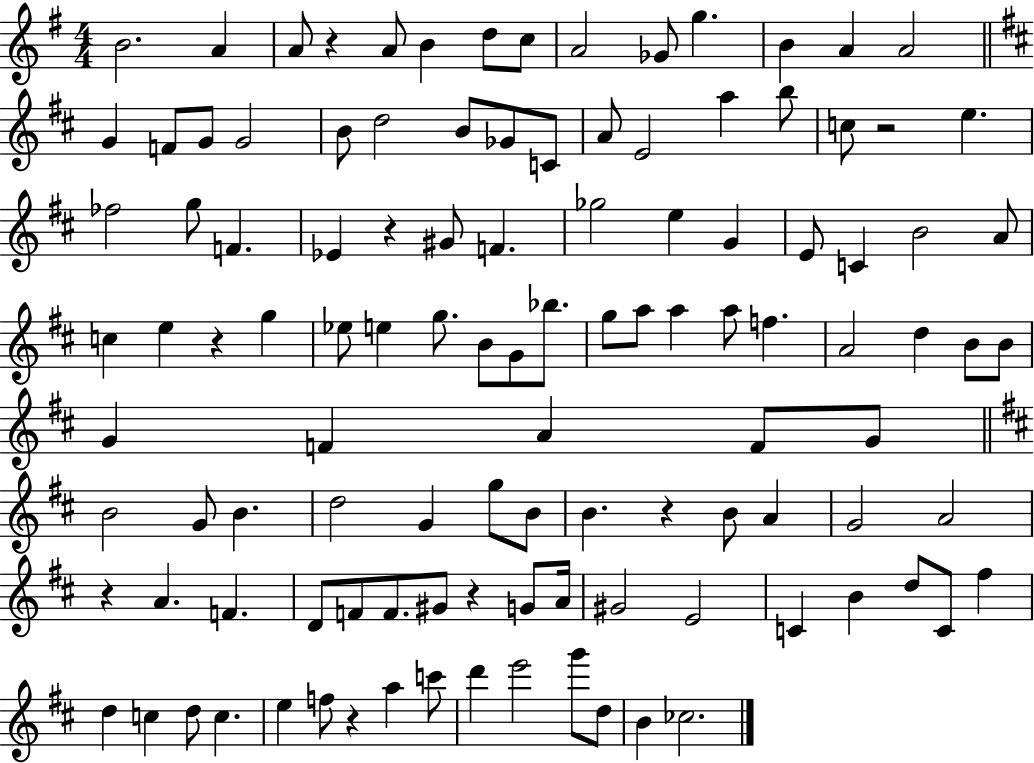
X:1
T:
M:4/4
L:1/8
K:G
B6 A2 | A z2 A B2 d c | A4 _G =g3 | B2 A2 A4 ||
K:D
G2 =F G G4 | B d4 B _G =C | A E4 a2 b | =c z4 e3 |
_f4 g =F3 | _E2 z2 ^G =F3 | _g4 e2 =G2 | E =C2 B4 A |
=c2 e2 z2 g2 | _e =e2 g3/2 B G _b3/2 | g a a2 a =f3 | A4 d2 B B |
G2 =F2 A2 =F G ||
K:Bm
B4 G B3 | d4 G2 g B | B3 z2 B A2 | G4 A4 |
z2 A3 =F3 | D =F =F3/2 ^G z2 =G A/2 | ^G4 E4 | =C2 B2 d =C f2 |
d2 =c2 d =c3 | e2 =f z2 a2 =c' | d'2 e'4 g' d | B2 _c6 |]